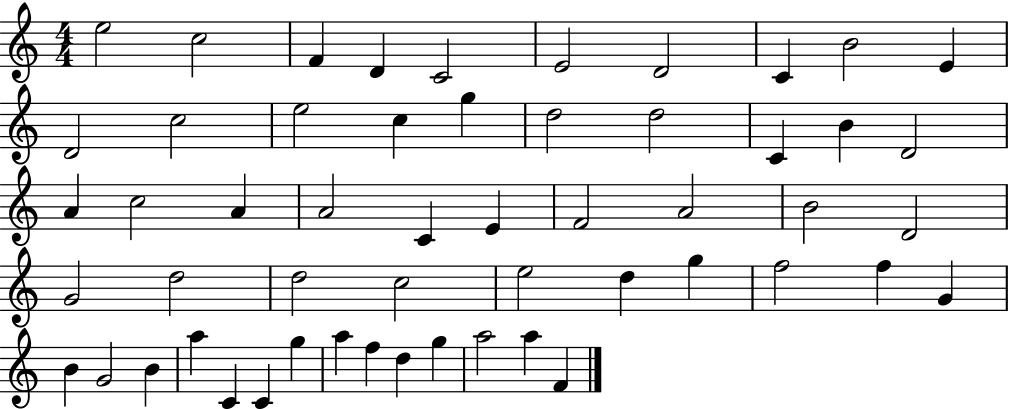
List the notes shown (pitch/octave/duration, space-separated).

E5/h C5/h F4/q D4/q C4/h E4/h D4/h C4/q B4/h E4/q D4/h C5/h E5/h C5/q G5/q D5/h D5/h C4/q B4/q D4/h A4/q C5/h A4/q A4/h C4/q E4/q F4/h A4/h B4/h D4/h G4/h D5/h D5/h C5/h E5/h D5/q G5/q F5/h F5/q G4/q B4/q G4/h B4/q A5/q C4/q C4/q G5/q A5/q F5/q D5/q G5/q A5/h A5/q F4/q